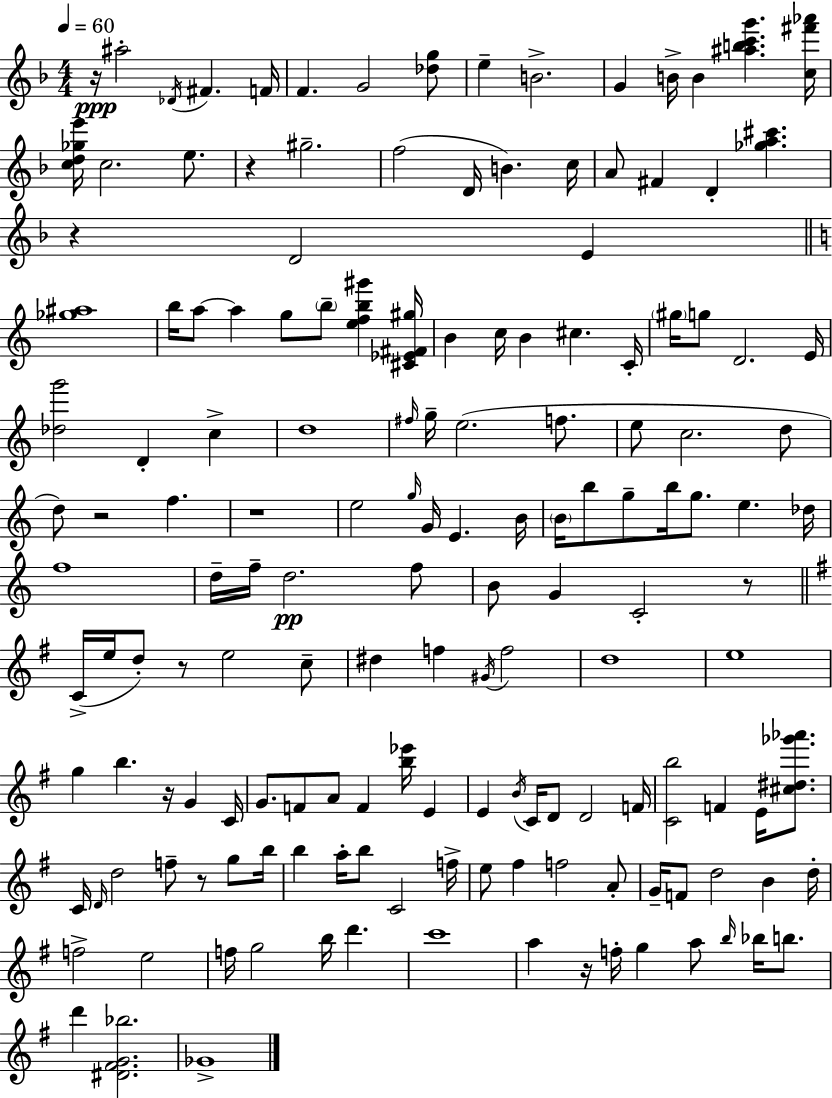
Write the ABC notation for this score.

X:1
T:
M:4/4
L:1/8
Q:1/4=60
K:Dm
!ppp!z/2 .^a4 {/_D/2} ^F3 =F/2 | F3 G4 [_dg] | !tenuto!e2 !accent!=B6 | G2 !accent!=B/2 =B2 [^a=bc'g']3 [c^f'_a']/2 |
[cd_ge']/2 c6 e3/2 | z2 !tenuto!^g6 | (f4 D/2 =B3) c/2 | A ^F2 .D2 [_ga^c']3 |
z2 D4 E2 ||
K:C
[_g^a]8 | b/2 a- a2 g !tenuto!b [efb^g']2 [^C_E^F^g]/2 | B2 c/2 B2 ^c3 .=C/2 | ^g/2 =g D6 E/2 |
[_dg']4 .=D2 !accent!c2 | d8 | {^f/2} !tenuto!g/2 (e6 =f3/2 | e c6 d |
d) z4 f3 | z8 | e4 {g/2} G/2 E3 B/2 | B/2 b !tenuto!g b/2 g3/2 e3 _d/2 |
f8 | !tenuto!d/2 !tenuto!f/2 !pp!d6 f | B G2 .C4 z ||
K:G
(!accent!C/2 e/2 .d) z e4 !tenuto!c | ^d2 =f2 {/^G/2} =f4 | d8 | e8 |
g2 b3 z/2 G2 C/2 | G3/2 =F A =F2 [b_e']/2 =E2 | E2 {/B/2} C/2 D D4 =F/2 | [Cb]4 =F2 E/2 [^c^d_g'_a']3/2 |
C/2 {D/2} d4 !tenuto!=f z g b/2 | b2 .a/2 b C4 !accent!=f/2 | e f2 =f4 .A | !tenuto!G/2 =F d4 B2 .d/2 |
!accent!=f4 e4 | =f/2 g4 b/2 d'3 | c'8 | a2 z/2 .=f/2 g2 a {b/2} _b/2 =b3/2 |
d'2 [^DFG_b]6 | !accent!_G8 |]